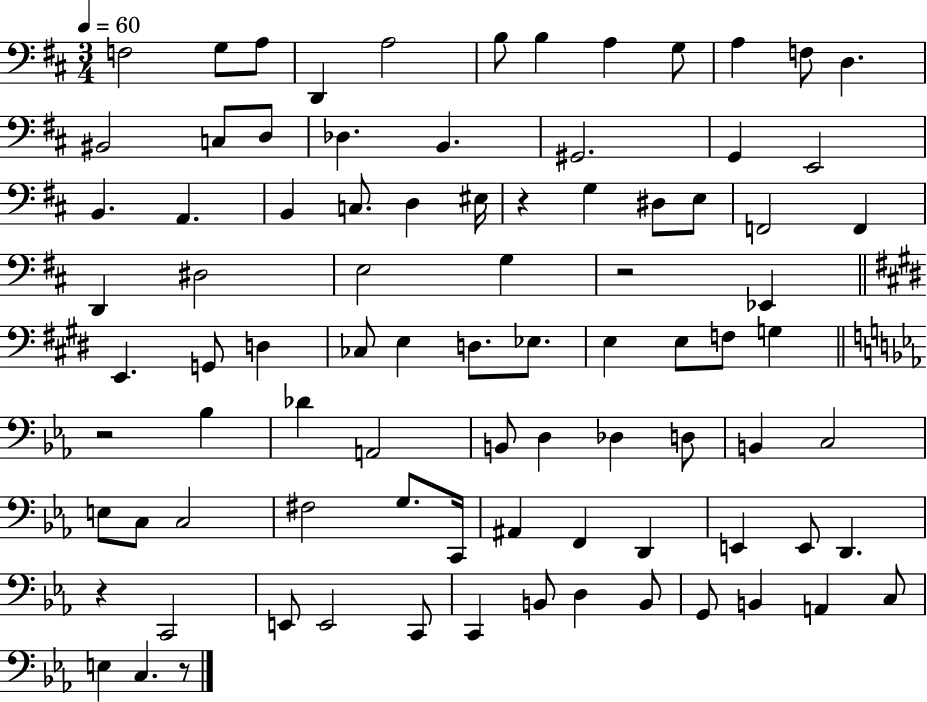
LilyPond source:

{
  \clef bass
  \numericTimeSignature
  \time 3/4
  \key d \major
  \tempo 4 = 60
  f2 g8 a8 | d,4 a2 | b8 b4 a4 g8 | a4 f8 d4. | \break bis,2 c8 d8 | des4. b,4. | gis,2. | g,4 e,2 | \break b,4. a,4. | b,4 c8. d4 eis16 | r4 g4 dis8 e8 | f,2 f,4 | \break d,4 dis2 | e2 g4 | r2 ees,4 | \bar "||" \break \key e \major e,4. g,8 d4 | ces8 e4 d8. ees8. | e4 e8 f8 g4 | \bar "||" \break \key ees \major r2 bes4 | des'4 a,2 | b,8 d4 des4 d8 | b,4 c2 | \break e8 c8 c2 | fis2 g8. c,16 | ais,4 f,4 d,4 | e,4 e,8 d,4. | \break r4 c,2 | e,8 e,2 c,8 | c,4 b,8 d4 b,8 | g,8 b,4 a,4 c8 | \break e4 c4. r8 | \bar "|."
}